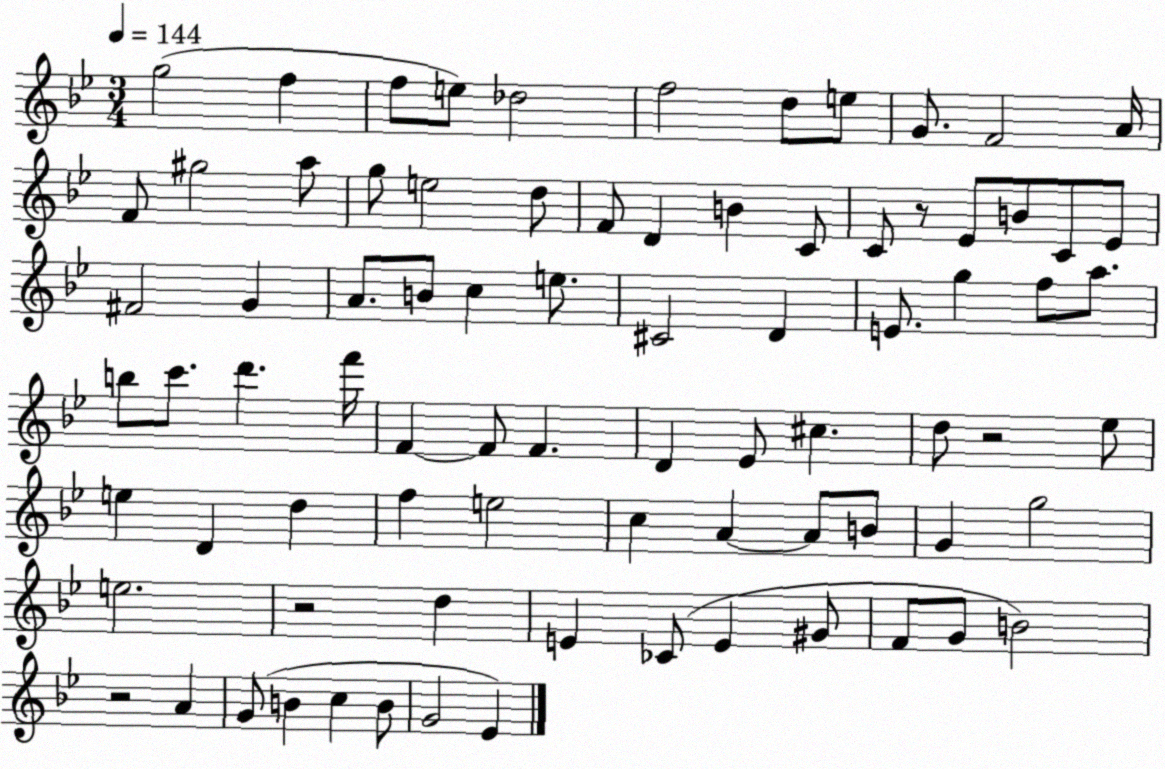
X:1
T:
M:3/4
L:1/8
Q:1/4=144
K:Bb
(g4 f2 | f =e) _d4 | f4 d =e | G3/2 F4 A/2 |
F ^g4 a | g =e4 d | F D2 =B2 C | C z E =B C E |
^F4 G2 | A3/2 =B c2 =e3/2 | ^C4 D2 | =E3/2 g2 f a3/2 |
=b c'3/2 d'3 f'/2 | F2- F F3 | D2 E ^c3 | d z4 e |
=e2 D2 d2 | f2 =e4 | c2 A2- A =B | G2 g4 |
=e6 | z4 d2 | =E2 (_C =E2 ^G | F G =B4) |
z4 A2 | (G =B2 c2 =B | G4 E2) |]